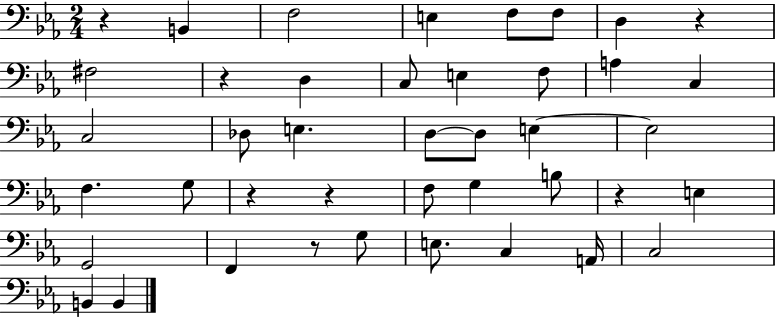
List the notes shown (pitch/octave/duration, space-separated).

R/q B2/q F3/h E3/q F3/e F3/e D3/q R/q F#3/h R/q D3/q C3/e E3/q F3/e A3/q C3/q C3/h Db3/e E3/q. D3/e D3/e E3/q E3/h F3/q. G3/e R/q R/q F3/e G3/q B3/e R/q E3/q G2/h F2/q R/e G3/e E3/e. C3/q A2/s C3/h B2/q B2/q